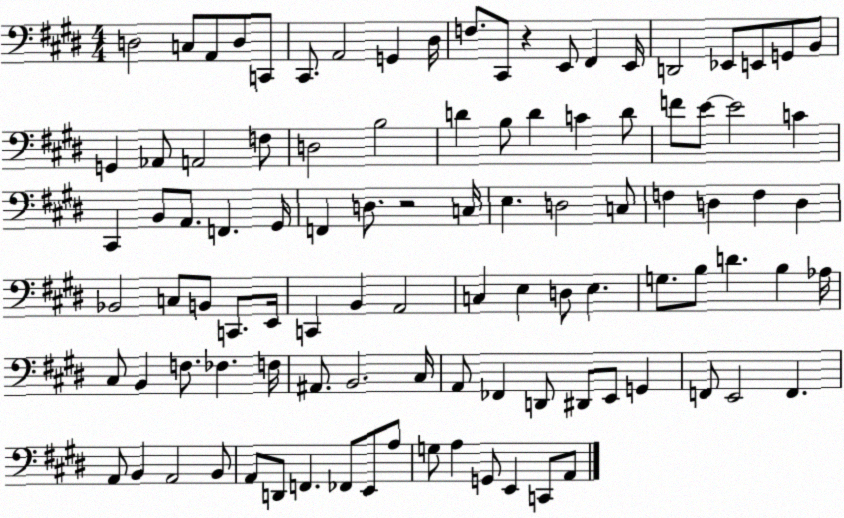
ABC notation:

X:1
T:
M:4/4
L:1/8
K:E clef=bass
=D,4 =C, A,, =D, =C,, | C,,3/2 A,,4 =G,,2 D,/2 | =F,3/2 C,, z2 E,, ^F,,2 E,,/2 | =D,,4 _E,, =E,, =G,, B,, |
=G,,2 _A,, =A,,4 =F, | =D,4 B,4 | =D2 B, =D2 =C2 =D | =F E- E4 =C2 |
C,,2 B,, A,,3/2 =F,,3 G,,/2 | =F,,2 =D,3/2 z4 =C,/2 | E,3 =D,4 =C, | =F,2 =D,2 =F,2 =D,2 |
_B,,4 =C, =B,, =C,,3/2 E,,/2 | =C,,2 B,,2 A,,4 | =C,2 E,2 =D, E,3 | =G,3/2 B, =D3 B,2 _A,/2 |
C, B,,2 =F,3/2 _F,3 =F,/2 | ^A,,3/2 B,,6 C,/2 | A,, _F,,2 =D,, ^D,, E,, =G,,2 | =F,, E,,4 =F,,3 |
A,, B,,2 A,,4 B,, | A,, =D,, =F,,3 _F,, E,, A, | =G, A,2 =G,, E,,2 =C,, A,, |]